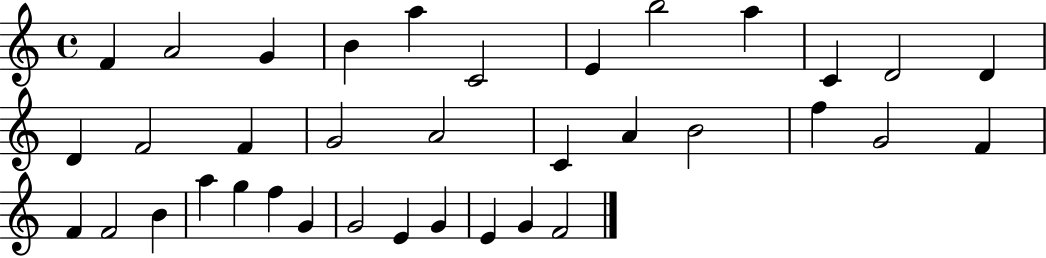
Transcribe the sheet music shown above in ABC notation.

X:1
T:
M:C
L:1/8
K:C
F2 A4 G2 | B2 a2 C4 | E2 b4 a2 | C2 D4 D2 |
D2 F4 F2 | G4 A4 | C2 A2 B4 | f2 G4 F2 |
F2 F4 B2 | a2 g2 f2 G2 | G4 E2 G2 | E2 G2 F4 |]